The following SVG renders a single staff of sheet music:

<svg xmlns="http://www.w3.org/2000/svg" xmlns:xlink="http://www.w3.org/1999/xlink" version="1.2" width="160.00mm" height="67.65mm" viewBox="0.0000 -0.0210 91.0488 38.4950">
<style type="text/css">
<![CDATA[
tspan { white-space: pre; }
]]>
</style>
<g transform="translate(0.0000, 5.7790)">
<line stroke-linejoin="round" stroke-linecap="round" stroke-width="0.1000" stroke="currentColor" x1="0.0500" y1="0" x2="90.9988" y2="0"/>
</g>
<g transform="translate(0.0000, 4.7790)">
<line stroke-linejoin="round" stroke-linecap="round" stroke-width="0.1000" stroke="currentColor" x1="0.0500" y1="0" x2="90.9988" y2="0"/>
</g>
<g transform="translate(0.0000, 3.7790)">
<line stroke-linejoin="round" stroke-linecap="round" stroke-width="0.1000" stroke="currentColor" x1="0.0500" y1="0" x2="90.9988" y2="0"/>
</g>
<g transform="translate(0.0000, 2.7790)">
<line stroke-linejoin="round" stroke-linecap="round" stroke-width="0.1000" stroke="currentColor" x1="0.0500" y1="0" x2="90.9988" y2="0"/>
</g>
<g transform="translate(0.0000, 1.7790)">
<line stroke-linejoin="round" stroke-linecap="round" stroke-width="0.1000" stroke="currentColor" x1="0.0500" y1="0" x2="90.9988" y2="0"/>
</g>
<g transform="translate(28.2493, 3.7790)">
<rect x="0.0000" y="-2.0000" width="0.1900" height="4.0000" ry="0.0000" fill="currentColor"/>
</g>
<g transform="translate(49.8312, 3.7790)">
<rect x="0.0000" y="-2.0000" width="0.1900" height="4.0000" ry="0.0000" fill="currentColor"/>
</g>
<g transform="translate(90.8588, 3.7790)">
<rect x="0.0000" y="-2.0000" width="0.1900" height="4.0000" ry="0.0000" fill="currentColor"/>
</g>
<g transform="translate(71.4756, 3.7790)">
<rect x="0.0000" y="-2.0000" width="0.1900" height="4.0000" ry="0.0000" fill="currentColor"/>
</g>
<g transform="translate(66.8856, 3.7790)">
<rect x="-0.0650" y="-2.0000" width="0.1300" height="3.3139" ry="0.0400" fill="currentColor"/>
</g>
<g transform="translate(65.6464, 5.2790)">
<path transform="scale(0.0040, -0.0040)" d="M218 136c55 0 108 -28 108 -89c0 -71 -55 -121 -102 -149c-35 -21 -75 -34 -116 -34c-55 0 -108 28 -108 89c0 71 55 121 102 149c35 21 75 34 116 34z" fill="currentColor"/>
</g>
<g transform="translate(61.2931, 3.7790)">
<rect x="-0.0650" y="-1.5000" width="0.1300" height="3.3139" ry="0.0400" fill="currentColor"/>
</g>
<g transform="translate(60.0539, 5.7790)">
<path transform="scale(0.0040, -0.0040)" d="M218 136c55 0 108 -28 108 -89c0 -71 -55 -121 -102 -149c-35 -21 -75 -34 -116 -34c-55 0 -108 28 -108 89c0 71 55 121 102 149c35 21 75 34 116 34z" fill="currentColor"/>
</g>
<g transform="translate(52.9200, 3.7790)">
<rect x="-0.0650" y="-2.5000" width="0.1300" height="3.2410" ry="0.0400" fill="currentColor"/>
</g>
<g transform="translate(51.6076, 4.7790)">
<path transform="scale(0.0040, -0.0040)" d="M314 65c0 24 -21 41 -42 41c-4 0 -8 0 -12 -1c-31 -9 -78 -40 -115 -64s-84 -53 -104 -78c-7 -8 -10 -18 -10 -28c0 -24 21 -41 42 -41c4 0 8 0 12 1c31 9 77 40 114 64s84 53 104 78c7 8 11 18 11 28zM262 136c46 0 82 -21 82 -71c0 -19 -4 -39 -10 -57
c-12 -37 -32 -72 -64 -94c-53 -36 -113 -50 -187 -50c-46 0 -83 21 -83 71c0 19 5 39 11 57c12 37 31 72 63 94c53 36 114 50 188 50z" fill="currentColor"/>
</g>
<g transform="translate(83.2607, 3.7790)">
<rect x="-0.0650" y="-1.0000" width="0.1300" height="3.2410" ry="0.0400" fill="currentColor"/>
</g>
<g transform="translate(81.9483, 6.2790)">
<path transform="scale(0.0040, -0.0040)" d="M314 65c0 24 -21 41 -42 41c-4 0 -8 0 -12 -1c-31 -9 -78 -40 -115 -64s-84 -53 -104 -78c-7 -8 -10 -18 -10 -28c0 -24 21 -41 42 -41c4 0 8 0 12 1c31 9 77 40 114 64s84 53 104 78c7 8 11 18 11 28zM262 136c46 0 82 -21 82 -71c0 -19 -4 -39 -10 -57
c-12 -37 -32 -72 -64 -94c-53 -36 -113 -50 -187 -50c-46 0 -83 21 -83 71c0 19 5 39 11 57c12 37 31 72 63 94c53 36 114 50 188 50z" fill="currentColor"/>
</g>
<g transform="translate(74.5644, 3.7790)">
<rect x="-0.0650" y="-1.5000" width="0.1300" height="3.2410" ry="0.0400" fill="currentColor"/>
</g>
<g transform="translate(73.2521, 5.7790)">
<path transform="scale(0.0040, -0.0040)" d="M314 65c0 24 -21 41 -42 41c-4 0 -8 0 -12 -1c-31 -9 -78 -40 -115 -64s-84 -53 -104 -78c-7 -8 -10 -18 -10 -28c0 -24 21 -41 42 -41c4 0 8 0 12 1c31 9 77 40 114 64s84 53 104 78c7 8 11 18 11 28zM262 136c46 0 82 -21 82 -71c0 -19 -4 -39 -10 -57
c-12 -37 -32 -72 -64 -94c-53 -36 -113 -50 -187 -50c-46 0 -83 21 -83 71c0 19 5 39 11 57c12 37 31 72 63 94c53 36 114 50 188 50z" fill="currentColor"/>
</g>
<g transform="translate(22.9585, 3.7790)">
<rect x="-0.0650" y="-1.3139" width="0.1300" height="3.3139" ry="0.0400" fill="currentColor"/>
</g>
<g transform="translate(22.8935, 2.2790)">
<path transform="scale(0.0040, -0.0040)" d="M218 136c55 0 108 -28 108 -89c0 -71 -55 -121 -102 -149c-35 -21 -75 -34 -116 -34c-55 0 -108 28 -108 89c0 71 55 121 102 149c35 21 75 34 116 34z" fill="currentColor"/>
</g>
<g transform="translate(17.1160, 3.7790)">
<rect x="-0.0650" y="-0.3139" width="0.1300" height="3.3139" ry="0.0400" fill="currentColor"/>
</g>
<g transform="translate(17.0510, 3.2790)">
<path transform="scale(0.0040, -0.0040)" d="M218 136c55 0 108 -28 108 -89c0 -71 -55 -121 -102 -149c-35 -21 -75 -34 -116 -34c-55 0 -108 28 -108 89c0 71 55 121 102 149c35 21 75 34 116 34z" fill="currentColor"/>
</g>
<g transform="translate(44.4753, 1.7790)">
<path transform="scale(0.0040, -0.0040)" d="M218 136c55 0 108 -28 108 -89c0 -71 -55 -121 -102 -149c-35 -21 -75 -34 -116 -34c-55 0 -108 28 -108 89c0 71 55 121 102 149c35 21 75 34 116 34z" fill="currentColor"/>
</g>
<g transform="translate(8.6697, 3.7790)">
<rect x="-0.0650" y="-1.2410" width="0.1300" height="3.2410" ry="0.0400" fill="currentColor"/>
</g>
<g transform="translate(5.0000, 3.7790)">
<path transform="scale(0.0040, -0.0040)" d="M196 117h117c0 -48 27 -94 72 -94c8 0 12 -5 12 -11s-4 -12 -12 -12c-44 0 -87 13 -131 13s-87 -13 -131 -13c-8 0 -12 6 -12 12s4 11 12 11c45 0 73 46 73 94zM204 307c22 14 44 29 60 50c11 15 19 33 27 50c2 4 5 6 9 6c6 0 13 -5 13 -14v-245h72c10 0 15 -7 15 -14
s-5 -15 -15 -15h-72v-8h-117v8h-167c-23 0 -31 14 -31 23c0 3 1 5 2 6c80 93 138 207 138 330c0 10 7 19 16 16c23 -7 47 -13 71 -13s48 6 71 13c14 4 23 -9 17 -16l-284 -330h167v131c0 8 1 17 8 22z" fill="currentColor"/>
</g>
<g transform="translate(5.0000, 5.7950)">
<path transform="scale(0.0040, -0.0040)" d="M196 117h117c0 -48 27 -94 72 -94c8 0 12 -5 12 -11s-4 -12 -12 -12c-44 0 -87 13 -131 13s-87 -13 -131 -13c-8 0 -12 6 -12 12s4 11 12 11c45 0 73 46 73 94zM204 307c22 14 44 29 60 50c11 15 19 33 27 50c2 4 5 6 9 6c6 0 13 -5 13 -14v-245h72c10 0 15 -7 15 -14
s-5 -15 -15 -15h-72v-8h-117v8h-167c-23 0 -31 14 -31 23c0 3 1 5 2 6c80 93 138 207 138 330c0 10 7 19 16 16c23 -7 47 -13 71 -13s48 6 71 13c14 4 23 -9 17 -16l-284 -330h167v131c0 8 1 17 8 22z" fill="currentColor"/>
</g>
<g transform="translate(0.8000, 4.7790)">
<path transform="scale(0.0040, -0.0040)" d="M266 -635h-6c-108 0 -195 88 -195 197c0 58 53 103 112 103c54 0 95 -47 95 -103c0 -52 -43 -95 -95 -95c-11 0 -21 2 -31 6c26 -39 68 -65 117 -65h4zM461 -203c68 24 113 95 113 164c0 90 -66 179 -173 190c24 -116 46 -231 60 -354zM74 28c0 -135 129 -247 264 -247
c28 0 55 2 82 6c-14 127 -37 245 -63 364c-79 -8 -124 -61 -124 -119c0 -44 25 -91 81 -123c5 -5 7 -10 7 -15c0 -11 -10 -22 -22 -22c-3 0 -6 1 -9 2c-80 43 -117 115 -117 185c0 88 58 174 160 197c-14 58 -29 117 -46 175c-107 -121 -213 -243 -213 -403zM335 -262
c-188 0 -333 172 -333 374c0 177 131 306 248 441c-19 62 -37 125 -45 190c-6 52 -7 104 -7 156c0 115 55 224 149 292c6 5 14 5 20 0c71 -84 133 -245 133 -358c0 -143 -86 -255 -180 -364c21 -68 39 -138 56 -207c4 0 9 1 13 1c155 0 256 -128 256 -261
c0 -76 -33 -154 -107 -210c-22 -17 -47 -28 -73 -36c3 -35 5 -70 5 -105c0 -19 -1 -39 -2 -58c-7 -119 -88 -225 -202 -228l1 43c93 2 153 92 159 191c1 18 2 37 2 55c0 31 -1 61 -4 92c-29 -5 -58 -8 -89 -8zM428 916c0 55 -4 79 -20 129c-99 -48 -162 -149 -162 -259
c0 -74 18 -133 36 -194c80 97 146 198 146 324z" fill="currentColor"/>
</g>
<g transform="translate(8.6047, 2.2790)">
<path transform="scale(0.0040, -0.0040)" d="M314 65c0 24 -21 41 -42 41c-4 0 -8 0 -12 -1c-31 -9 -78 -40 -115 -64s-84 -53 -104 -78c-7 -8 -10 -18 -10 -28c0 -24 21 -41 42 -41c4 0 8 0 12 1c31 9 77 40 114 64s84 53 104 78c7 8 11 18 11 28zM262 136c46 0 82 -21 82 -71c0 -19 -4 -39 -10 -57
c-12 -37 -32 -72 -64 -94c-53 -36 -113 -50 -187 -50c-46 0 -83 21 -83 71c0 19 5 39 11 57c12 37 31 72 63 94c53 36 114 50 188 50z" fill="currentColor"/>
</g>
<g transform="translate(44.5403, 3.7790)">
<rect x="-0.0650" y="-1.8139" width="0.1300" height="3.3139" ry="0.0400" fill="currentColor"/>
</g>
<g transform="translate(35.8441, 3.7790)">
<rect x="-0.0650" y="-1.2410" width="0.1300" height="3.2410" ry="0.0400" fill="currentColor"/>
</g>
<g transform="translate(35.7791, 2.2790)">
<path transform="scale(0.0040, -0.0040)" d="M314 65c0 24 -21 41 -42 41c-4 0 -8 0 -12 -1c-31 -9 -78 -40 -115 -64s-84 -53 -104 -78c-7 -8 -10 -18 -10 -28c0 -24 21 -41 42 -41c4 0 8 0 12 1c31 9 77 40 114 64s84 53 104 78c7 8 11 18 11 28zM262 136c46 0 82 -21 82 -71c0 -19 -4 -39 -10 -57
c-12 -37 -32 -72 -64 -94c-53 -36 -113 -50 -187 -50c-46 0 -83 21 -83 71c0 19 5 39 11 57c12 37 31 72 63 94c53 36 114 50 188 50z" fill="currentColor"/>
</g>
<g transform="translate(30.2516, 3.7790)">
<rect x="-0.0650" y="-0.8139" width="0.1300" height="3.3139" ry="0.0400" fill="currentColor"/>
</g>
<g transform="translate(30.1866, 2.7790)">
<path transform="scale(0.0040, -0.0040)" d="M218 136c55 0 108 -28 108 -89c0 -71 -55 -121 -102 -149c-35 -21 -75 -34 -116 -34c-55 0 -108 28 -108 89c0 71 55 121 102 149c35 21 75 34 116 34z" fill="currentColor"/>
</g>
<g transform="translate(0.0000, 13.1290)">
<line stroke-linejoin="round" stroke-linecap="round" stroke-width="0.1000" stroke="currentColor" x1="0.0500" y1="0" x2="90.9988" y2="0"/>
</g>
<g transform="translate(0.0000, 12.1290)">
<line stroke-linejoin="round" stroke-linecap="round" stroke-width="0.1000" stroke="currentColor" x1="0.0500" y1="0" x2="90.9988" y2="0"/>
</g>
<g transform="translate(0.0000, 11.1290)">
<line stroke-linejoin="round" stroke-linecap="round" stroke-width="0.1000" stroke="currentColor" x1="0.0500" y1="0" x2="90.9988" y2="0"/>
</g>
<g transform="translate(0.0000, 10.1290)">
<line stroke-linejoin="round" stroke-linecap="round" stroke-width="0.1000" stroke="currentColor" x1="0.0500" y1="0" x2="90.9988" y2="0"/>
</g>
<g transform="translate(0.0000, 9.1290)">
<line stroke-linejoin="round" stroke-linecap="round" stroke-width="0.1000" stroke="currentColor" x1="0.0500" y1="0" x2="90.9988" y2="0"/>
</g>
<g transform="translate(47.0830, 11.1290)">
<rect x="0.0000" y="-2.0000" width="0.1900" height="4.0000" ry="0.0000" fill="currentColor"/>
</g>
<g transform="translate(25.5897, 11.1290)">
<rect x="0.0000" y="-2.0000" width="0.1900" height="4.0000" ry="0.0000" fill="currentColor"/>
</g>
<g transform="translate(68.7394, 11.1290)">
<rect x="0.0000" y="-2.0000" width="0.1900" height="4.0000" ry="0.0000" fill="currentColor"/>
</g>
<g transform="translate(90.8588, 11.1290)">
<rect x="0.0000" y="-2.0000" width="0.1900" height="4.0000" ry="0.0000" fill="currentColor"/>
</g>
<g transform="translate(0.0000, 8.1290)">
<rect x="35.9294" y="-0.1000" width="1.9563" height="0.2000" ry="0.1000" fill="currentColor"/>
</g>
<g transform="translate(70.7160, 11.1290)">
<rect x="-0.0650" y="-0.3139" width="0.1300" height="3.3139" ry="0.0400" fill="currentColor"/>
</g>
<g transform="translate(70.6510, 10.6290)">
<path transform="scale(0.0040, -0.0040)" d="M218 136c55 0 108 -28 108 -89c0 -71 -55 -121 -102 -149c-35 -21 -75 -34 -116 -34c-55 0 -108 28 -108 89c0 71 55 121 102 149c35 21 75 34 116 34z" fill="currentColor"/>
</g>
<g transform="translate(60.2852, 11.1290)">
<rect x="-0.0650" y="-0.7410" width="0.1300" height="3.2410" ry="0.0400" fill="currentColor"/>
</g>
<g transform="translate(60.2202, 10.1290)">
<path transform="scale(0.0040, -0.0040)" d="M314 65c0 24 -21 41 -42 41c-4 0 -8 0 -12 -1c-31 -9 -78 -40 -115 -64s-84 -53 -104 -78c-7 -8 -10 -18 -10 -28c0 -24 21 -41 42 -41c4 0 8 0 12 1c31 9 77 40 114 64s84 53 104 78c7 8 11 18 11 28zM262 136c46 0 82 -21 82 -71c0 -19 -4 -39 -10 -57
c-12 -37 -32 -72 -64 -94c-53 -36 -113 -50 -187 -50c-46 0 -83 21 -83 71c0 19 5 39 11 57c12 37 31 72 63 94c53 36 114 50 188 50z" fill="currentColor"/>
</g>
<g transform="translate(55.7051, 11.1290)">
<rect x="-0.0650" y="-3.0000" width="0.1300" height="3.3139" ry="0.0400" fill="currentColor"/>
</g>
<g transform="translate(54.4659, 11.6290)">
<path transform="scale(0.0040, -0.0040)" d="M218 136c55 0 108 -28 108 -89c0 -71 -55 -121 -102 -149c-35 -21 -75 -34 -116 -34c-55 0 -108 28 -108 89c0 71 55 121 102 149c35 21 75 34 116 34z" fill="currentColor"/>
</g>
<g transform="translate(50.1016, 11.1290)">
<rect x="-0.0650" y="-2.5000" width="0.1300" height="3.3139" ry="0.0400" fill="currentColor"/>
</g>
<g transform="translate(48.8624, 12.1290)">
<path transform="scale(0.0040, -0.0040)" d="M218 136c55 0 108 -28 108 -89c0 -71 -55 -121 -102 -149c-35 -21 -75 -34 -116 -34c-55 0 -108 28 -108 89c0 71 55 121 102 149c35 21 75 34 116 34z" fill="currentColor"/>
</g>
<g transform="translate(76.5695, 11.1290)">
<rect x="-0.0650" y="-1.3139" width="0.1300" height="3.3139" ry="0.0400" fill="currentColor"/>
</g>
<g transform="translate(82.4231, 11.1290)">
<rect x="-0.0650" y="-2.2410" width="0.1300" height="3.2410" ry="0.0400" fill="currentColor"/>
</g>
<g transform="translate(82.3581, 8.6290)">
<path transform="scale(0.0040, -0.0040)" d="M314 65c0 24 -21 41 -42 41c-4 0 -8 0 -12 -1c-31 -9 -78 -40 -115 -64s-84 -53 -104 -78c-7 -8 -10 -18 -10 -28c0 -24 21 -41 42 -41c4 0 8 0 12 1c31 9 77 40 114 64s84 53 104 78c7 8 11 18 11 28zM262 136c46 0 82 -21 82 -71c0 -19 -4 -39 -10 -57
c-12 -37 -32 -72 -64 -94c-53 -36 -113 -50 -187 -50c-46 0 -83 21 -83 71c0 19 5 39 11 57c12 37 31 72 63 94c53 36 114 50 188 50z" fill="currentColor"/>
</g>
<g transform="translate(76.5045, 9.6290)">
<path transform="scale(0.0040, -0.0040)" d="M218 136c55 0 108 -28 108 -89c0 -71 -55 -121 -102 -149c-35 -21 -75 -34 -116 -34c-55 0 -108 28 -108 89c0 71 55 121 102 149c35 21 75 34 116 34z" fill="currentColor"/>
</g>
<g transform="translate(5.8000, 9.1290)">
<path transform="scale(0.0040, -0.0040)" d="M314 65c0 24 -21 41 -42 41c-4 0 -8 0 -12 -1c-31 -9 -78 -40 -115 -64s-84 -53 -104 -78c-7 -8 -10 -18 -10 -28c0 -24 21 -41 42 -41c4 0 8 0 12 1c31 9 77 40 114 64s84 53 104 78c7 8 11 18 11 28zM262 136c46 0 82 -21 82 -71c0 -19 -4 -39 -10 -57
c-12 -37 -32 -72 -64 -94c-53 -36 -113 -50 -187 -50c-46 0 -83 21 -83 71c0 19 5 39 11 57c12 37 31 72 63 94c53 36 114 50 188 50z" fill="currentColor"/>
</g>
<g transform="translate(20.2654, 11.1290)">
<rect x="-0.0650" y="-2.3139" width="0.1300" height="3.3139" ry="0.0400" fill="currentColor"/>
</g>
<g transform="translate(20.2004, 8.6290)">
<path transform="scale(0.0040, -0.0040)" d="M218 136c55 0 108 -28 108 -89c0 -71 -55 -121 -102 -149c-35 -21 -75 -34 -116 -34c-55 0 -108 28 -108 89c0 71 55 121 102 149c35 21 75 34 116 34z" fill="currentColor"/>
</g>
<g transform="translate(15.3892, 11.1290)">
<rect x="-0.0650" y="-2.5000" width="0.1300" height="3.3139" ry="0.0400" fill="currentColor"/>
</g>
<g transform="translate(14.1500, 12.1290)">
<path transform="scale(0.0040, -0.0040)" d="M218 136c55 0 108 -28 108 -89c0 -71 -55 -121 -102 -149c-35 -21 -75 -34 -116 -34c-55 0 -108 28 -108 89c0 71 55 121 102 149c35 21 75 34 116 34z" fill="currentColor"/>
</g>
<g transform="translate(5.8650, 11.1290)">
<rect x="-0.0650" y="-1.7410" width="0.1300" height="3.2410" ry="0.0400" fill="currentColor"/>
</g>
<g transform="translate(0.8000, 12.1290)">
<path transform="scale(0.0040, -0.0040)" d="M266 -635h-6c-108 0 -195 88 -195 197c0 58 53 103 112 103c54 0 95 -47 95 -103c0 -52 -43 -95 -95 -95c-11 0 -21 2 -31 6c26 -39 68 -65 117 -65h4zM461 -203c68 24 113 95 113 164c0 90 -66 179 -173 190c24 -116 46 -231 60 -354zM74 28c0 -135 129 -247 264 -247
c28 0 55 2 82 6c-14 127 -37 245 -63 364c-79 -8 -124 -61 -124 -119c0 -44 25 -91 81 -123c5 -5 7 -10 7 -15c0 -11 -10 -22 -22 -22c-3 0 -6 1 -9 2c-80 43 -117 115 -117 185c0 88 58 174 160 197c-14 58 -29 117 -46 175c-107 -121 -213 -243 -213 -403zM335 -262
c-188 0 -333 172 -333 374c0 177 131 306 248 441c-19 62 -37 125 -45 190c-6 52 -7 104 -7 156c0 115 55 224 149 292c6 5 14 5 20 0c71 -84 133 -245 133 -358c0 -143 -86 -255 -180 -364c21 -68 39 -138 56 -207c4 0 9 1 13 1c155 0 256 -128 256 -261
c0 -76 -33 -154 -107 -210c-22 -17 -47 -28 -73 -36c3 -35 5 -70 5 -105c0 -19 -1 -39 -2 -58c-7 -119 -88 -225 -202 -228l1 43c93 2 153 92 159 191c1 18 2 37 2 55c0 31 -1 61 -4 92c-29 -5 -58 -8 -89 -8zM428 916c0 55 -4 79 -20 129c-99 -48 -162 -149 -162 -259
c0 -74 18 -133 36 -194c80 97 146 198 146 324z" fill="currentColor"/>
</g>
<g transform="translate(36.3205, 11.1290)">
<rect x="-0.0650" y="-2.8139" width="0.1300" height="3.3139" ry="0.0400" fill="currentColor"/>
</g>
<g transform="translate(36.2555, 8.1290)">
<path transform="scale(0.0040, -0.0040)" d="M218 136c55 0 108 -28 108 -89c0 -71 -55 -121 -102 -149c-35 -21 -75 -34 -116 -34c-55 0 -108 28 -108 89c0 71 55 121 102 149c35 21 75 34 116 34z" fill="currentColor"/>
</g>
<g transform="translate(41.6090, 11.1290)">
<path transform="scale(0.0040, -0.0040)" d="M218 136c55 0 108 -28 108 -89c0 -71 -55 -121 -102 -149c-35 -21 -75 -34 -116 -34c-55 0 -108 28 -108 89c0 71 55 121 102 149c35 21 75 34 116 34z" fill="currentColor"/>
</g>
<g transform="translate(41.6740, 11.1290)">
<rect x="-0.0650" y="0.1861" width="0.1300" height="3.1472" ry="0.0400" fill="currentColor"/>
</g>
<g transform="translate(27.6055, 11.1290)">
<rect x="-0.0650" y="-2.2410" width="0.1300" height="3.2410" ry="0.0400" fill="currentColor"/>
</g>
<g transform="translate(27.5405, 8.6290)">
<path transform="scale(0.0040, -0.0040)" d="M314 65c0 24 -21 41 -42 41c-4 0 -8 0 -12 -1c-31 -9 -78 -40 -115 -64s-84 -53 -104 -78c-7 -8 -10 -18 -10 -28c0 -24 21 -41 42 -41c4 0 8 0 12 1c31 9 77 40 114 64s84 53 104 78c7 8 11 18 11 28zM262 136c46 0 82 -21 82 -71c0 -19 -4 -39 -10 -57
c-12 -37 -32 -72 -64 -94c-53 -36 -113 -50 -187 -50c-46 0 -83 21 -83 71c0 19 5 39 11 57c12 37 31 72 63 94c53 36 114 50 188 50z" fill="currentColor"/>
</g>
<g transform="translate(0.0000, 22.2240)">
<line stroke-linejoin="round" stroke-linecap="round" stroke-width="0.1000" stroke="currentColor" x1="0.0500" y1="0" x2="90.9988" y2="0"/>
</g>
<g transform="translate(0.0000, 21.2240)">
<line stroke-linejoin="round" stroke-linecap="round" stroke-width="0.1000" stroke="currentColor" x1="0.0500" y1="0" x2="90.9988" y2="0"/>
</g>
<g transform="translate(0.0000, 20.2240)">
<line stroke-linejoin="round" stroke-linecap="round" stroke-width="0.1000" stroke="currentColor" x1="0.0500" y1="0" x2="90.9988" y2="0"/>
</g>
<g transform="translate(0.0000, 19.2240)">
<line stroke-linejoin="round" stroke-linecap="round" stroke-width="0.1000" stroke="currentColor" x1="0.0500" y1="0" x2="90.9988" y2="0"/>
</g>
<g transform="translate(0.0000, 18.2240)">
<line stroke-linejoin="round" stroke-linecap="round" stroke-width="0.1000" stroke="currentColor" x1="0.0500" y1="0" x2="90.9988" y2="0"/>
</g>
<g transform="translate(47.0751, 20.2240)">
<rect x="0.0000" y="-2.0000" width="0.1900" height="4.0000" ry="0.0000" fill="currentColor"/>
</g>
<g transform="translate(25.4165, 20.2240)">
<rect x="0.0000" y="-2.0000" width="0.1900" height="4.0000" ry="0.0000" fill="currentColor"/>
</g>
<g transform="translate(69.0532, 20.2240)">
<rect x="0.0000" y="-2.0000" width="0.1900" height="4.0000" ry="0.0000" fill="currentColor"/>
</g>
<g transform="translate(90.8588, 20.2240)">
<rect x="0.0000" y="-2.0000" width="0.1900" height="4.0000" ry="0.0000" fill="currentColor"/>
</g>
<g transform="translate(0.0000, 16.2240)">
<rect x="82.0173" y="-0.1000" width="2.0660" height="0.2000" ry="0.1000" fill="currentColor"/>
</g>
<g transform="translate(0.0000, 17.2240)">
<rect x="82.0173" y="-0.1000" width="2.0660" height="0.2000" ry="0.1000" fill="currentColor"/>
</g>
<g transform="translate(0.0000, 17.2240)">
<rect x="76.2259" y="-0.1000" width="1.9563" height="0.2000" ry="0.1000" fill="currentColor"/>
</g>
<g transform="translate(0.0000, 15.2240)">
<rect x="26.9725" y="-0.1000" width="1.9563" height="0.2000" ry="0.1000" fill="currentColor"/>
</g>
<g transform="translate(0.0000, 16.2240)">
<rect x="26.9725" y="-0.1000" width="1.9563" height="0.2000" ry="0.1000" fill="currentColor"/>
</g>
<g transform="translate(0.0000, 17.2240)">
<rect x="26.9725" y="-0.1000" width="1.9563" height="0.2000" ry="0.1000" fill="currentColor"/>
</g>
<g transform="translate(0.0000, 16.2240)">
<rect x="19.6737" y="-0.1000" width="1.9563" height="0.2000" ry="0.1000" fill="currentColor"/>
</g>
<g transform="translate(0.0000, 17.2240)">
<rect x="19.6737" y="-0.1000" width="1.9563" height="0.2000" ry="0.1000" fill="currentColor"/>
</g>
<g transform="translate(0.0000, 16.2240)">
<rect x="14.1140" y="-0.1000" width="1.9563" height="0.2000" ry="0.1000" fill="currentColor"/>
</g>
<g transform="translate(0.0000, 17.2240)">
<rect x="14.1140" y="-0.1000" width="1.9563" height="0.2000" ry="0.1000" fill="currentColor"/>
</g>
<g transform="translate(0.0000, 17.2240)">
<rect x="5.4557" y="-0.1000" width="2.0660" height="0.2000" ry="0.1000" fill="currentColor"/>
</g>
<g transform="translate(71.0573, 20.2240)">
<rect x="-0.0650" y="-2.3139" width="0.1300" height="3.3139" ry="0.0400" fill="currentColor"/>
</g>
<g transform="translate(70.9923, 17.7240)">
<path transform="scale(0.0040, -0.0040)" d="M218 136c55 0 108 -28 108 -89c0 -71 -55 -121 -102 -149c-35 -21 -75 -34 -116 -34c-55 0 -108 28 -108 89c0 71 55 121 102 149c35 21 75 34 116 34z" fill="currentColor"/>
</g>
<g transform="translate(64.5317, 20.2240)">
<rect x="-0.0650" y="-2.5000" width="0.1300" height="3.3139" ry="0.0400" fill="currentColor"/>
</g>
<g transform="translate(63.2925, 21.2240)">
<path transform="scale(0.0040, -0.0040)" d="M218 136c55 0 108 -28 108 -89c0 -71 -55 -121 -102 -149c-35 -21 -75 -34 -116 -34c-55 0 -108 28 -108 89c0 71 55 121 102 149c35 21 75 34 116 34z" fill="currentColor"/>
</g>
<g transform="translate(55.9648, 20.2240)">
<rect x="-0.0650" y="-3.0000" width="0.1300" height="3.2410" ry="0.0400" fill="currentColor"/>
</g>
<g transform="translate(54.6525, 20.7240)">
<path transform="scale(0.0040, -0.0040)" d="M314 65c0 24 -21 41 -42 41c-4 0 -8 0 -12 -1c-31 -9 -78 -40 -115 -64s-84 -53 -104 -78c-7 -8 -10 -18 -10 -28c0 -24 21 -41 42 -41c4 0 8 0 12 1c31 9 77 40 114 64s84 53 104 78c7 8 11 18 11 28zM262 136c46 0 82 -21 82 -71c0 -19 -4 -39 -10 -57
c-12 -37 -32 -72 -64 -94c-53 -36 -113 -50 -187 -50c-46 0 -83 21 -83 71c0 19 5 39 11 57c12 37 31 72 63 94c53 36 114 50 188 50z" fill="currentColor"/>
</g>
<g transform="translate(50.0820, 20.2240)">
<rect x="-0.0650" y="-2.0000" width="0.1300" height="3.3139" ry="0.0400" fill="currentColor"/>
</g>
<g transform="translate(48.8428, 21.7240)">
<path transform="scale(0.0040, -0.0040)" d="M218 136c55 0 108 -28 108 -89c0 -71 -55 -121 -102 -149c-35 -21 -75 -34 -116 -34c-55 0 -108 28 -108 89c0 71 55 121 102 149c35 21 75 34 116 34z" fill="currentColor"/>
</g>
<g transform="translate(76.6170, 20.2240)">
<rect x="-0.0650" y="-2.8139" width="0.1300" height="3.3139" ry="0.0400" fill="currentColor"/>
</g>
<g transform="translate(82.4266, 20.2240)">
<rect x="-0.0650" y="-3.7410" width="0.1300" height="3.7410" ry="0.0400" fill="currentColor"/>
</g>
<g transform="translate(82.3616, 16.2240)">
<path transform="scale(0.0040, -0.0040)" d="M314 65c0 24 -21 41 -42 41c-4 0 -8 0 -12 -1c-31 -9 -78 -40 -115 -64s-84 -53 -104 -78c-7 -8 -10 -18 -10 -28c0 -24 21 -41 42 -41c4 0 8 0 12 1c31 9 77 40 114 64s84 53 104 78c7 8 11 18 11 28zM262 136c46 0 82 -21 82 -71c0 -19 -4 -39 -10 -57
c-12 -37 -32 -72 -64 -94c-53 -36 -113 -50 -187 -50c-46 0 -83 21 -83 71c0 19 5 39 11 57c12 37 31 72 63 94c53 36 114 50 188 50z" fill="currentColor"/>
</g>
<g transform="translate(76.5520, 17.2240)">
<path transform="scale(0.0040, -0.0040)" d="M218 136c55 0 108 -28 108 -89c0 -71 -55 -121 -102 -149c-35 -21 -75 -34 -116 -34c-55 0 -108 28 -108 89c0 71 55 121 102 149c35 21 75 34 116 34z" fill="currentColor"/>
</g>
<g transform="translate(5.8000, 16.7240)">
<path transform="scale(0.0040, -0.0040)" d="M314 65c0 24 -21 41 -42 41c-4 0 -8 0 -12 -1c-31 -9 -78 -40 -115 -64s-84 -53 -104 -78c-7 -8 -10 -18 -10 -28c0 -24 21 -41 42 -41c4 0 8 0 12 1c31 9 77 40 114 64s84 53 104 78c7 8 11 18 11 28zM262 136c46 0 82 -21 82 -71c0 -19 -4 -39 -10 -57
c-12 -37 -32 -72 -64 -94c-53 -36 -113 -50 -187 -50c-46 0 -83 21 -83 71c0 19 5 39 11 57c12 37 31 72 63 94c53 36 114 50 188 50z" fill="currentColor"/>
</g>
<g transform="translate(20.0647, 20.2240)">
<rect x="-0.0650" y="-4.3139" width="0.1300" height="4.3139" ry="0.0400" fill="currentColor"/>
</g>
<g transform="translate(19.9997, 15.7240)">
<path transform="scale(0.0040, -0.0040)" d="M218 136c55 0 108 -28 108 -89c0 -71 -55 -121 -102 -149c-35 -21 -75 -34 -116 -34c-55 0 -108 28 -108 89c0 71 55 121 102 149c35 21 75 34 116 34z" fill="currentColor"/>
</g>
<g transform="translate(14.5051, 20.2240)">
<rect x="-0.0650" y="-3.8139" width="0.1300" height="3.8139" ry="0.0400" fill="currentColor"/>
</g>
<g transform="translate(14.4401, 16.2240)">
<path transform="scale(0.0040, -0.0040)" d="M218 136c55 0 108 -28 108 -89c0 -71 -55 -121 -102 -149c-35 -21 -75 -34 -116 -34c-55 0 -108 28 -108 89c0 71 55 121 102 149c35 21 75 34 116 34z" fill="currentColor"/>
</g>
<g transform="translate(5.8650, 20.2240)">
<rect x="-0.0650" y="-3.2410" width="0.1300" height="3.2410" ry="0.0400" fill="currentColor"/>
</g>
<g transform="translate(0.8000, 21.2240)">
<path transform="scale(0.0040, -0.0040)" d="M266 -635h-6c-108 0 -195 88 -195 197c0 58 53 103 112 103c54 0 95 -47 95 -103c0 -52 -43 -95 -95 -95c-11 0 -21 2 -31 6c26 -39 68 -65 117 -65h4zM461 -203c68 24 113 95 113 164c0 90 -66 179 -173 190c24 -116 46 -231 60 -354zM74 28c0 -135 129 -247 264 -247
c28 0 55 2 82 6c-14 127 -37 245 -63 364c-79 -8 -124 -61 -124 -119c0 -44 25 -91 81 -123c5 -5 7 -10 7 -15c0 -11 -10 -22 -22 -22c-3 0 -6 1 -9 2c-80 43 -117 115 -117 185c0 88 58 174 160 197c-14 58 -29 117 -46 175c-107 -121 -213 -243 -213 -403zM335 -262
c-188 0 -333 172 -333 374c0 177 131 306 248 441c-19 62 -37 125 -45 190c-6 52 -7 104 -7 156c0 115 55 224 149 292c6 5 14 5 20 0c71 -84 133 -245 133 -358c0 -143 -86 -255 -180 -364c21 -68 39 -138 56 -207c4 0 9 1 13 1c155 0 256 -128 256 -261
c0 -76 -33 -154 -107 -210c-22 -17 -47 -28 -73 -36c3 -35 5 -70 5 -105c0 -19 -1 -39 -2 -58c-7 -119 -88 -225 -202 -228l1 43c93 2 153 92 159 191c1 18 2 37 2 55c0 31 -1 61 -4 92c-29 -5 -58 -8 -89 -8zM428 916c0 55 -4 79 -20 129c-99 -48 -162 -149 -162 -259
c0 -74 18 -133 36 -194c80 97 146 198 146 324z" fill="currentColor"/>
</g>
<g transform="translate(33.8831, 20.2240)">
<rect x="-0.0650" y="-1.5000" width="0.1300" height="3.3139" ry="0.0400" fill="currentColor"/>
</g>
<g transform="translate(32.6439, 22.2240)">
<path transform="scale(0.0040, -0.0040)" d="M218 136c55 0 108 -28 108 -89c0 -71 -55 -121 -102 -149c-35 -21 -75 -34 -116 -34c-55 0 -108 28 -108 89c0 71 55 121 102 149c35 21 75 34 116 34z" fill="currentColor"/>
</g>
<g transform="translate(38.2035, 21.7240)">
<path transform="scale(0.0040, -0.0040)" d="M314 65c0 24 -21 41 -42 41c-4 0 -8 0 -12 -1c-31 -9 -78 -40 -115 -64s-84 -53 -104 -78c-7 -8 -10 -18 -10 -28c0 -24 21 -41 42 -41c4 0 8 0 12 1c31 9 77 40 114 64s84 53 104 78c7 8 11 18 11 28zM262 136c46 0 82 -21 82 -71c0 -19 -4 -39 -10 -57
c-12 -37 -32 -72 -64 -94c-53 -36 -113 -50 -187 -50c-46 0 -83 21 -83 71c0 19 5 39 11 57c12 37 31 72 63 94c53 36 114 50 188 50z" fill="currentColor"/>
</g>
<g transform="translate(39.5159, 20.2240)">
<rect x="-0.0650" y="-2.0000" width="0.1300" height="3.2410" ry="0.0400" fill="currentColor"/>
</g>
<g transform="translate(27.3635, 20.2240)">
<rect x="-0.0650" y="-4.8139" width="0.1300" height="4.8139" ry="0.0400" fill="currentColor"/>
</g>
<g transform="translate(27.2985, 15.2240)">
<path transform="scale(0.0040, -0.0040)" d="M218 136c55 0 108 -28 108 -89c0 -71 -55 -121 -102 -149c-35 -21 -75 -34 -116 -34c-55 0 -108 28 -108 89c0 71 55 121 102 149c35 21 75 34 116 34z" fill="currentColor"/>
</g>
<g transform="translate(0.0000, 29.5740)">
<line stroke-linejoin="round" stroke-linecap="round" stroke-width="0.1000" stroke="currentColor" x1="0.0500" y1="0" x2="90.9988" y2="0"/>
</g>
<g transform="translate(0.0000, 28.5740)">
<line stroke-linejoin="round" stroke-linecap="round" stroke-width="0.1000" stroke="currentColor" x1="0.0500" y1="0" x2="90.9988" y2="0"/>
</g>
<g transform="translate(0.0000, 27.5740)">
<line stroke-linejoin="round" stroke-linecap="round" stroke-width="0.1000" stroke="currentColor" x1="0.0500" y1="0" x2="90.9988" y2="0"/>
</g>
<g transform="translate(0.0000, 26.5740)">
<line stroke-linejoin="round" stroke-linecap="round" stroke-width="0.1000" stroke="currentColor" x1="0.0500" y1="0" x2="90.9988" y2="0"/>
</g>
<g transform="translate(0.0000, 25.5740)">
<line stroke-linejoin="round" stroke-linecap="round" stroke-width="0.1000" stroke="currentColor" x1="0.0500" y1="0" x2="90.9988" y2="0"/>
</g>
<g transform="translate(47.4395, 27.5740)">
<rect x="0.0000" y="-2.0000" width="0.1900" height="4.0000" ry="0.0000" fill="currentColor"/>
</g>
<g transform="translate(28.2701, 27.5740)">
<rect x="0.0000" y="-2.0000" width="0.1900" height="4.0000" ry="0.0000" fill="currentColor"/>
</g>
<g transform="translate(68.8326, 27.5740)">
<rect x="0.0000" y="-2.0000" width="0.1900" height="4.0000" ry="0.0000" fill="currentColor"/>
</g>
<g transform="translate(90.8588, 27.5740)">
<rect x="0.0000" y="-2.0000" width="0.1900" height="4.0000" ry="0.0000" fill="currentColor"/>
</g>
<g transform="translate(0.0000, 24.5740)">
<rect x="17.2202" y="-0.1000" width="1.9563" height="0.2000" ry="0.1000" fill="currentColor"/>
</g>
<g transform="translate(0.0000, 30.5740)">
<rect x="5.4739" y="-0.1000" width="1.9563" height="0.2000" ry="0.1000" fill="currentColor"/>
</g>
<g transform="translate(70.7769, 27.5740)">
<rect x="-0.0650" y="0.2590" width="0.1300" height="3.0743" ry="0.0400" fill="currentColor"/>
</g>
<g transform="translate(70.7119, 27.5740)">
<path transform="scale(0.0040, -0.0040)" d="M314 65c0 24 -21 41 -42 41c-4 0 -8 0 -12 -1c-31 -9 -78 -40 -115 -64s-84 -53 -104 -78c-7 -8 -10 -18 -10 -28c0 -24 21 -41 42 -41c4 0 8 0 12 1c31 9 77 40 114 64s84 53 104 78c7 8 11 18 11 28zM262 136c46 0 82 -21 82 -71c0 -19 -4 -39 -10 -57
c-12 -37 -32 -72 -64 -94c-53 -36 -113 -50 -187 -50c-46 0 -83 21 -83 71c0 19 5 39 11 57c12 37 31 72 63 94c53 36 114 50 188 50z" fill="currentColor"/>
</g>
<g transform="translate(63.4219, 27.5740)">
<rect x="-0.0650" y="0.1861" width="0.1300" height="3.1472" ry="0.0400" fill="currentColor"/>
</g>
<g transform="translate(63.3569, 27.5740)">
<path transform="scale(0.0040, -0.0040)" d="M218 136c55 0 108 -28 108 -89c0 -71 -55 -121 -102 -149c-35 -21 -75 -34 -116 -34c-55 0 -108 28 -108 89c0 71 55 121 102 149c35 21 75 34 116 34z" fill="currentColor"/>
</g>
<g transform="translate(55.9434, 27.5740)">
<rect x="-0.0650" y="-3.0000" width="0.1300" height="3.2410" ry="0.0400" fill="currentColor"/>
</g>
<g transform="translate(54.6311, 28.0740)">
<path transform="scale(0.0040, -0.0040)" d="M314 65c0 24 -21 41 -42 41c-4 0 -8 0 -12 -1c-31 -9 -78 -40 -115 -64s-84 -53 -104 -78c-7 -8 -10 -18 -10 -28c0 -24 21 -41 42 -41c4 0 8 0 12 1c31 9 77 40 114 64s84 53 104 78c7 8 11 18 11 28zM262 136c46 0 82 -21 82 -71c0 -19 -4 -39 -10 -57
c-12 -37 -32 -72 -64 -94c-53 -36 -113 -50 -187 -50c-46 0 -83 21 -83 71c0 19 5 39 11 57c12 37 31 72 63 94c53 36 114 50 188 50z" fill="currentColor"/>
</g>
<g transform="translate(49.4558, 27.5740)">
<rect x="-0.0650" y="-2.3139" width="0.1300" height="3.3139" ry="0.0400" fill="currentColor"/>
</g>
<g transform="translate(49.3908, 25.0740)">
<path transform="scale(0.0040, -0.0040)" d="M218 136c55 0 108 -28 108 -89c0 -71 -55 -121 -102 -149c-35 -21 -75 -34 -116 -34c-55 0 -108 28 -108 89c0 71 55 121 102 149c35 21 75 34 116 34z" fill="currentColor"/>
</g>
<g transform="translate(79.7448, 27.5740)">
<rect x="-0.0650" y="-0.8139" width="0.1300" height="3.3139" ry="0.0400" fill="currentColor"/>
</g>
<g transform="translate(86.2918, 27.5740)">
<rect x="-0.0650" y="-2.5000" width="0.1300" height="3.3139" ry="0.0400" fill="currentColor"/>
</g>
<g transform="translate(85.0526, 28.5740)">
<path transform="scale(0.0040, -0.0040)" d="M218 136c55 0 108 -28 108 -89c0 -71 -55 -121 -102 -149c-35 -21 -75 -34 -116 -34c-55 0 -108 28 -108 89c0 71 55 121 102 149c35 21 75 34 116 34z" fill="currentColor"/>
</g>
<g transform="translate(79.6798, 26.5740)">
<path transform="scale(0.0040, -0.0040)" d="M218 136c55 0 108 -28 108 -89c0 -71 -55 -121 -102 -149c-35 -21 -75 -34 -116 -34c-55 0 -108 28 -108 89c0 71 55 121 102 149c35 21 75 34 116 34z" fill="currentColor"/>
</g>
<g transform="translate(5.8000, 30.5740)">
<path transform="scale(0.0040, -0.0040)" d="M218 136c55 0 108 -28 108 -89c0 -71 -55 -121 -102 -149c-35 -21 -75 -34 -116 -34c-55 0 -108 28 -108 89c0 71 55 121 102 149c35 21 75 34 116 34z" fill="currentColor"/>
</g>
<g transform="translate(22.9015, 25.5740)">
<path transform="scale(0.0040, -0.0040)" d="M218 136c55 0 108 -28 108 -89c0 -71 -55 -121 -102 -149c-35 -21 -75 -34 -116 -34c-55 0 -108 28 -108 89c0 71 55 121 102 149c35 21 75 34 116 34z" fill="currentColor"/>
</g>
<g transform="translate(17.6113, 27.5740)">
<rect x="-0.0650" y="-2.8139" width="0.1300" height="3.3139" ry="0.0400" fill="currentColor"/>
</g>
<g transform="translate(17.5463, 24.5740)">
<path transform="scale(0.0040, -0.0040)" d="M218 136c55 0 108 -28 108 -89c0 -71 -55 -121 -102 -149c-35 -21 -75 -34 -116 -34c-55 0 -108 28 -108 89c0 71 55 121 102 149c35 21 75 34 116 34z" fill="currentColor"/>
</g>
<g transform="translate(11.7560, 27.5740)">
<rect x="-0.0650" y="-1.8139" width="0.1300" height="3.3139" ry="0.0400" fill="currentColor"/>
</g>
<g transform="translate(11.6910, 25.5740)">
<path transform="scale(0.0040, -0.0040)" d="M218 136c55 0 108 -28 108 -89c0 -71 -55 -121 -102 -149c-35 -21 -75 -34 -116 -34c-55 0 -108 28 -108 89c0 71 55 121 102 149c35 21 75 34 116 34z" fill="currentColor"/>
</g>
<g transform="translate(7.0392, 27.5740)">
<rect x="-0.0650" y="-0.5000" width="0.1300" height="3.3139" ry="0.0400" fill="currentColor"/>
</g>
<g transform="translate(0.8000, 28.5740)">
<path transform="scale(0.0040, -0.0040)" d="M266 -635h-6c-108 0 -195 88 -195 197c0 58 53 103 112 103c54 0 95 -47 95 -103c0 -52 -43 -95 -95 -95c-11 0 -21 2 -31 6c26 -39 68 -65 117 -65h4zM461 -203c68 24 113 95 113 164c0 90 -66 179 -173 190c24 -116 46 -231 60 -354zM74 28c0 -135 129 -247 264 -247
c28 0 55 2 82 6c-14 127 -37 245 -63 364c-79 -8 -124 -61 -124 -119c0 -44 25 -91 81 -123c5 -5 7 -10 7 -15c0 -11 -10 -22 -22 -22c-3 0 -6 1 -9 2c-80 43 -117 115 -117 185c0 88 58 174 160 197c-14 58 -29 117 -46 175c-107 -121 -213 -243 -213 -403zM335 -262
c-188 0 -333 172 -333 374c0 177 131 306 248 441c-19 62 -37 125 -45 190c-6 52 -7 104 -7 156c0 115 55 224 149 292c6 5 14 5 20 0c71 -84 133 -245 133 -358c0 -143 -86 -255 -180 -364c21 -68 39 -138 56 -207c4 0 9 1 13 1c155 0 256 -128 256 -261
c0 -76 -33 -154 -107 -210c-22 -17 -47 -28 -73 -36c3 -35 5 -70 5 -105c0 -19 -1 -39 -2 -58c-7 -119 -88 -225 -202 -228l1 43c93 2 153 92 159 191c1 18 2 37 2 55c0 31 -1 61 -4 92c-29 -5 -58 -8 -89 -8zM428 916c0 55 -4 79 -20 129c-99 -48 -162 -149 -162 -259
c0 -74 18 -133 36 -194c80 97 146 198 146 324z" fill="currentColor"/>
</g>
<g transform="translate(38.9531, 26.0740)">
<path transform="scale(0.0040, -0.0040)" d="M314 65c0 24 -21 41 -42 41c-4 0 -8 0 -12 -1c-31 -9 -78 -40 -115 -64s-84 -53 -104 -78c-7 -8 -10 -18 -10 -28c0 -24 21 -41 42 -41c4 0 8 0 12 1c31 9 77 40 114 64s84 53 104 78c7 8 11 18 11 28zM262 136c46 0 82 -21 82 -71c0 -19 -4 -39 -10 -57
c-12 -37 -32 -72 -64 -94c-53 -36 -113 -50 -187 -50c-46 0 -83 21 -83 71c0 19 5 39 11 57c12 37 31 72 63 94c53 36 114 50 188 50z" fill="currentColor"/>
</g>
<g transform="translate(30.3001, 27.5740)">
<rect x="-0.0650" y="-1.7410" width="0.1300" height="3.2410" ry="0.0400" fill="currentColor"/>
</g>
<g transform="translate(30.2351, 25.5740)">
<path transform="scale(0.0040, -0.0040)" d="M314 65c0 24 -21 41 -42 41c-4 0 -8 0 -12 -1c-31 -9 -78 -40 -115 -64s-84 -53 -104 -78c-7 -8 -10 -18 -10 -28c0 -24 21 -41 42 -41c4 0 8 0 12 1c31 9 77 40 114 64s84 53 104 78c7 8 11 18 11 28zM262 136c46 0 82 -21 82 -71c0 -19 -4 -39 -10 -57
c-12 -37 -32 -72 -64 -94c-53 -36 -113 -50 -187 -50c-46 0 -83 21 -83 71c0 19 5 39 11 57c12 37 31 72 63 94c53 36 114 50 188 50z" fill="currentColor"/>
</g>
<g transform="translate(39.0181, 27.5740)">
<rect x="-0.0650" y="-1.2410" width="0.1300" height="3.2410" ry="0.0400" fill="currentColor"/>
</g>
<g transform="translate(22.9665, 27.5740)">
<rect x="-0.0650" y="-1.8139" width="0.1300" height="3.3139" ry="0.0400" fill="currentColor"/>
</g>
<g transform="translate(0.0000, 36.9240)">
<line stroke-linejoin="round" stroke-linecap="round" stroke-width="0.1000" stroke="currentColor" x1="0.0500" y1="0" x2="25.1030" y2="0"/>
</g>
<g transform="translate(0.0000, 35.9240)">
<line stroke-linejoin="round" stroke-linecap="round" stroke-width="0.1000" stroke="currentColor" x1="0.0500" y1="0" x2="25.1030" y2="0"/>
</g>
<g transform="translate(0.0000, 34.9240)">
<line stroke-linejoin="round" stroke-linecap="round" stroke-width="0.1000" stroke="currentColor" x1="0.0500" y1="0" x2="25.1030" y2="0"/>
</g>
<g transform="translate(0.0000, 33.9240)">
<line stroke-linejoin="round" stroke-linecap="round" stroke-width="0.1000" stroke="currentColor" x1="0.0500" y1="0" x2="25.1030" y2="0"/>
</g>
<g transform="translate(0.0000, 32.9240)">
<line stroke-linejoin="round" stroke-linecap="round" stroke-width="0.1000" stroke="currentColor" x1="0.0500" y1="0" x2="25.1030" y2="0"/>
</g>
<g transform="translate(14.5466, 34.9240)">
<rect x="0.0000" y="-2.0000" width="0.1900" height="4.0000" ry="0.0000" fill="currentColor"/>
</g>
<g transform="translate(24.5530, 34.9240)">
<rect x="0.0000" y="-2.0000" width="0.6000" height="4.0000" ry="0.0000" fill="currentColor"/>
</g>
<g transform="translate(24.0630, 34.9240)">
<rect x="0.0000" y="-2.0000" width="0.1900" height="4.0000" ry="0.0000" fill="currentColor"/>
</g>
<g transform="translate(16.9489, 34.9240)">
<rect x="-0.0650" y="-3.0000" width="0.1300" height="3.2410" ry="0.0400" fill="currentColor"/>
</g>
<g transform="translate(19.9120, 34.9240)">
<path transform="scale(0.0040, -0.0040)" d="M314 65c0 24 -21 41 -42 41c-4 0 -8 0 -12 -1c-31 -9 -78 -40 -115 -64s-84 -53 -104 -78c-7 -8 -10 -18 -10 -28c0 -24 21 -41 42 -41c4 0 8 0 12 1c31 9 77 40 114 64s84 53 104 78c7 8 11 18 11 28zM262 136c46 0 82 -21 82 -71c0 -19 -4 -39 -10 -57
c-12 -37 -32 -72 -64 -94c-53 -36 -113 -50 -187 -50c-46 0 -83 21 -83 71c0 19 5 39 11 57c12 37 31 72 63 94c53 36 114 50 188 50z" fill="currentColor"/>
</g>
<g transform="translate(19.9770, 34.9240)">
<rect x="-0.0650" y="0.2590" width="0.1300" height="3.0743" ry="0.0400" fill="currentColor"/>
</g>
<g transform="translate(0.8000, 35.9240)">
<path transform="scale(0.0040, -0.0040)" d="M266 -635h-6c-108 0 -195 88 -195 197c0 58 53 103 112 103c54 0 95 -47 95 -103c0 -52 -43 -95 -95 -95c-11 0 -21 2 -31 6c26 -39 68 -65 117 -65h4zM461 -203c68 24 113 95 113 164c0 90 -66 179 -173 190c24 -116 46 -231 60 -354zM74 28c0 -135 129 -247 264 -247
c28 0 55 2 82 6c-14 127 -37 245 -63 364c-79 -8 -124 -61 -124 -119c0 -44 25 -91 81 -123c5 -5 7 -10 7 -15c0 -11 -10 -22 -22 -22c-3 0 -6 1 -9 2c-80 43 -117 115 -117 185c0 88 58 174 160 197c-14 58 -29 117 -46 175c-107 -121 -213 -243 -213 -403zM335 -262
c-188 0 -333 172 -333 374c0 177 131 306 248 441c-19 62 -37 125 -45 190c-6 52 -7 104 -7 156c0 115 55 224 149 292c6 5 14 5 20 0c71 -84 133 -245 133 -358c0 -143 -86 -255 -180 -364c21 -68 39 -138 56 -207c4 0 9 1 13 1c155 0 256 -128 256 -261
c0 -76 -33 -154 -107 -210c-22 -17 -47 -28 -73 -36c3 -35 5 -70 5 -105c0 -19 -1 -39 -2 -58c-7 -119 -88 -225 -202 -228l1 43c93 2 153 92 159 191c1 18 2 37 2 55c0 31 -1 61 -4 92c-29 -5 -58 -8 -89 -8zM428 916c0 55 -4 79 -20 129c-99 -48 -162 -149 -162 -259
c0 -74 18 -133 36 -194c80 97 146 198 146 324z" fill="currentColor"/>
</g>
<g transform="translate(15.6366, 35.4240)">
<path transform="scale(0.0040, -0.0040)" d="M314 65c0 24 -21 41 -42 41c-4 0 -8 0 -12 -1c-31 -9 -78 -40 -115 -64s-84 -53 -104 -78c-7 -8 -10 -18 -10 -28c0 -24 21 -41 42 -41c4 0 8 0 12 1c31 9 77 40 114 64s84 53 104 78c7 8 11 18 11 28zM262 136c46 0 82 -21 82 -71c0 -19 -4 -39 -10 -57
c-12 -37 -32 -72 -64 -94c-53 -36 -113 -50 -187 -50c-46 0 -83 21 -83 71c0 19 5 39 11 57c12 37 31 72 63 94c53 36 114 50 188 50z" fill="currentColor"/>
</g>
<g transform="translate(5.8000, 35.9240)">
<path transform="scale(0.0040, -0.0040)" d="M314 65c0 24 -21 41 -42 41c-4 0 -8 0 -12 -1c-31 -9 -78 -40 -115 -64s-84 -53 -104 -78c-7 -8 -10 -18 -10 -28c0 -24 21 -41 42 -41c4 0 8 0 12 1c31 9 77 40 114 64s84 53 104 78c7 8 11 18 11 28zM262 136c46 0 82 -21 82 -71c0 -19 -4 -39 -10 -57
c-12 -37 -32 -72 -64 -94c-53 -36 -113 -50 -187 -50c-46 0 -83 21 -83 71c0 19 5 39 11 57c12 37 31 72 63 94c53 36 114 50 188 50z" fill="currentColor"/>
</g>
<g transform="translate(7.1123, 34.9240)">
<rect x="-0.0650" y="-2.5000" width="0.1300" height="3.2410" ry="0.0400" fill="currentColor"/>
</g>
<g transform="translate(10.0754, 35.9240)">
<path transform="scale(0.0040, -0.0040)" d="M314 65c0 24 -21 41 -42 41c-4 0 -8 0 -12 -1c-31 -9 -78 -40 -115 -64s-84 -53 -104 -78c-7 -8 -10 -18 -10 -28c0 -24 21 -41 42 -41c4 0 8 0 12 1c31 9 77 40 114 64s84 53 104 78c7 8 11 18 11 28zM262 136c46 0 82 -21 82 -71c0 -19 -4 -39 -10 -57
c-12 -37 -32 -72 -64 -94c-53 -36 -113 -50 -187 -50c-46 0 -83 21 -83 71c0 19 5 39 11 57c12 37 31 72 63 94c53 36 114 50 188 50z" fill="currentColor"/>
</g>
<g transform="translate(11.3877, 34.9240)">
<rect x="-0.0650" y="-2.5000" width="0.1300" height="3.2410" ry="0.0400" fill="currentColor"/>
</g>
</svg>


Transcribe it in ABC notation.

X:1
T:
M:4/4
L:1/8
K:C
e4 c2 e2 | d2 e4 f2 | G4 E2 F2 | E4 D4 |
f4 G2 g2 | g4 a2 B2 | G2 A2 d4 | c2 e2 g4 |
b4 c'2 d'2 | e'2 E2 F4 | F2 A4 G2 | g2 a2 c'4 |
C2 f2 a2 f2 | f4 e4 | g2 A4 B2 | B4 d2 G2 |
G4 G4 | A4 B4 |]